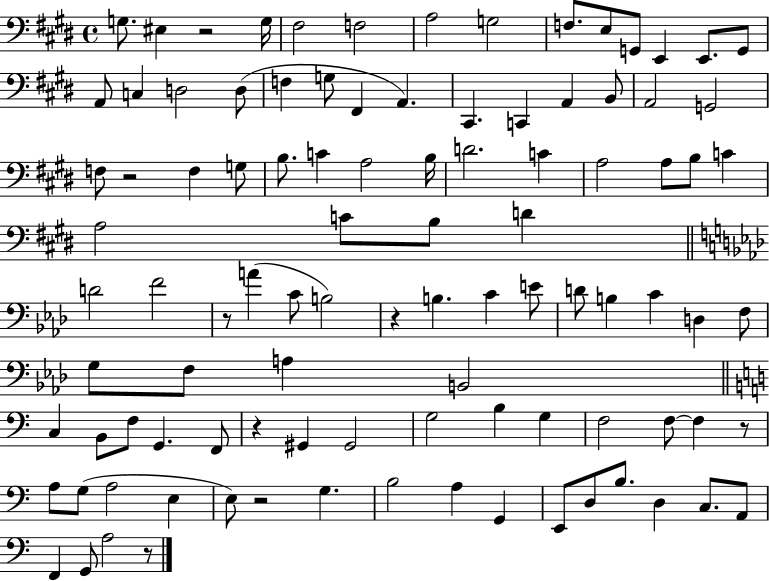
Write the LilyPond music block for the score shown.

{
  \clef bass
  \time 4/4
  \defaultTimeSignature
  \key e \major
  g8. eis4 r2 g16 | fis2 f2 | a2 g2 | f8. e8 g,8 e,4 e,8. g,8 | \break a,8 c4 d2 d8( | f4 g8 fis,4 a,4.) | cis,4. c,4 a,4 b,8 | a,2 g,2 | \break f8 r2 f4 g8 | b8. c'4 a2 b16 | d'2. c'4 | a2 a8 b8 c'4 | \break a2 c'8 b8 d'4 | \bar "||" \break \key aes \major d'2 f'2 | r8 a'4( c'8 b2) | r4 b4. c'4 e'8 | d'8 b4 c'4 d4 f8 | \break g8 f8 a4 b,2 | \bar "||" \break \key c \major c4 b,8 f8 g,4. f,8 | r4 gis,4 gis,2 | g2 b4 g4 | f2 f8~ f4 r8 | \break a8 g8( a2 e4 | e8) r2 g4. | b2 a4 g,4 | e,8 d8 b8. d4 c8. a,8 | \break f,4 g,8 a2 r8 | \bar "|."
}